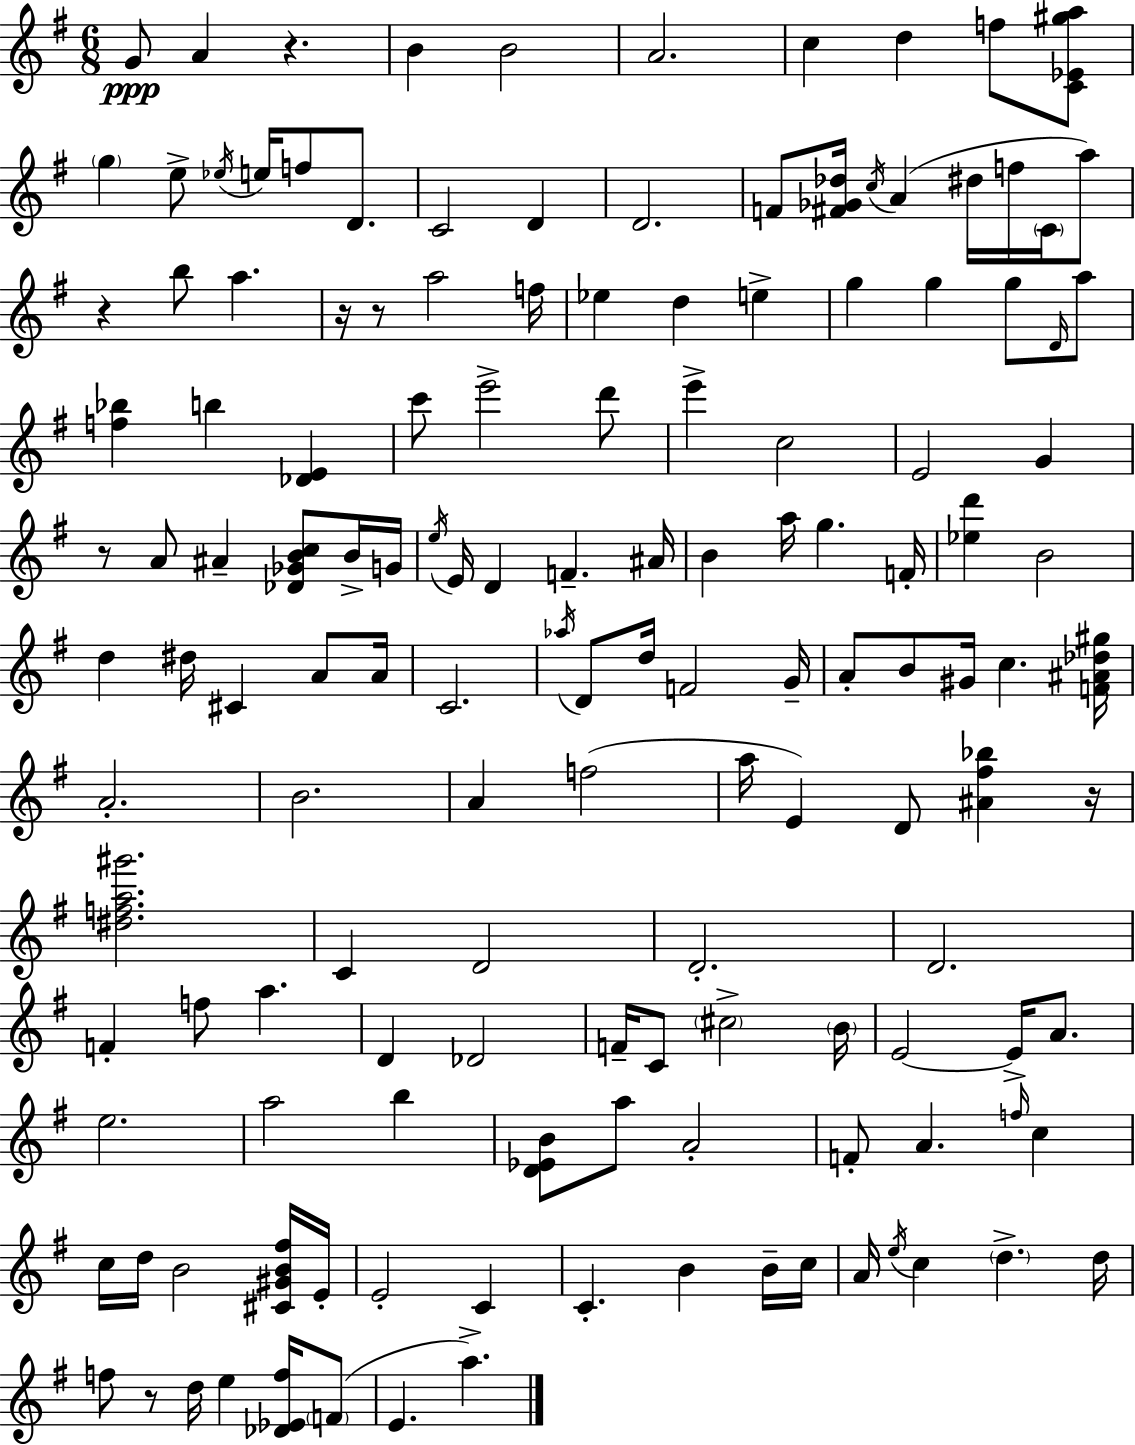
X:1
T:
M:6/8
L:1/8
K:G
!ppp!G A2 z3 | B2 B4 | A6 | c2 d2 =f [C_E^ga] |
g2 !accent!e {/_e/2} =e/2 =f D3/2 | C4 D2 | D6 | =F [^F_G_d]/2 {/c/2} (A2 ^d/2 =f/2 C/2 a) |
z2 b a3 | z/2 z a4 =f/2 | _e2 d2 !accent!=e2 | g2 g2 g {D/2} a |
[=f_b]2 =b2 [_DE]2 | c' !accent!e'4 d' | !accent!e'2 c4 | E4 G2 |
z A !tenuto!^A2 [_D_GBc] !accent!B/2 =G/2 | {/e/2} E/2 D2 !tenuto!=F3 ^A/2 | B2 a/2 g3 .=F/2 | [_ed']2 B4 |
d2 ^d/2 ^C2 A A/2 | C6 | {/_a/2} D d/2 =F4 !tenuto!G/2 | .A B ^G/2 c3 [=F^A_d^g]/2 |
.A6 | B6 | A2 (=f4 | a/2 E2) D [^Af_b]2 z/2 |
[^d=fa^g']6 | C2 D4 | .D6 | D6 |
.=F2 =f a3 | D2 _D4 | !tenuto!=F/2 C !accent!^c4 B/2 | E4- !accent!E/2 A3/2 |
e6 | a4 b2 | [D_EB] a .A4 | .=F A3 {=f/2} c2 |
c/2 d/2 B4 [^C^GBf]/2 .E/2 | .E4 C2 | .C3 B2 !tenuto!B/2 c/2 | A/2 {/e/2} c2 !accent!d3 d/2 |
=f z d/2 e2 [_D_E=f]/2 (=F | E3 !accent!a3) |]